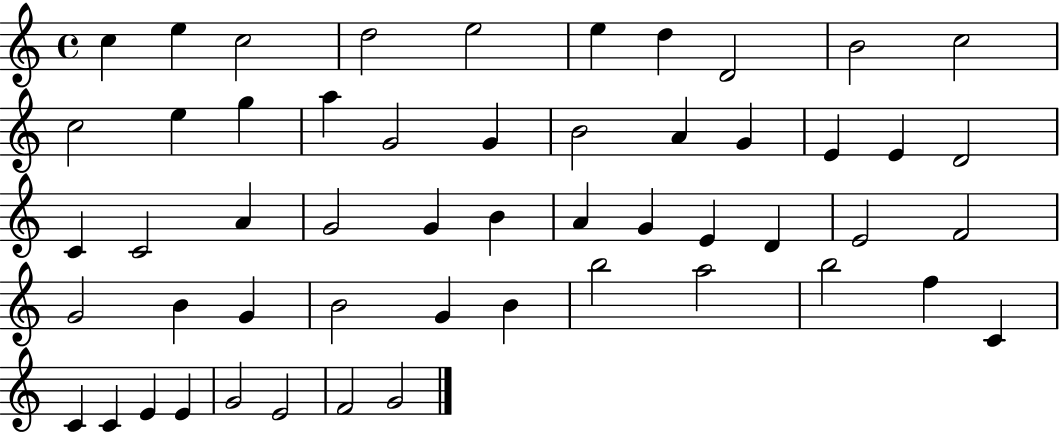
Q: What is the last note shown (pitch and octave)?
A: G4